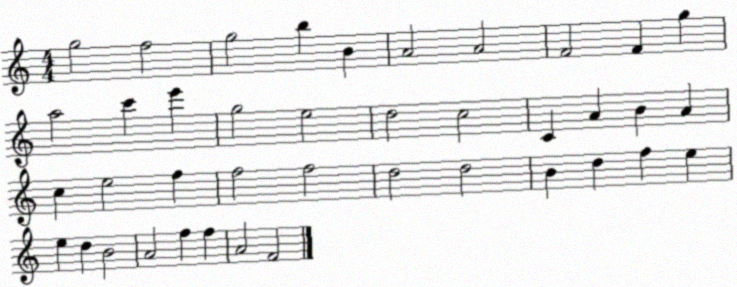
X:1
T:
M:4/4
L:1/8
K:C
g4 f4 | g4 b2 B2 | A4 A4 | F4 F2 g2 |
a4 c'2 e'2 | g4 e4 | d4 c4 | C2 A2 B2 A2 |
c2 e4 f2 | f4 f4 | d4 d4 | B2 d2 f2 e2 |
e2 d2 B4 | A4 f2 f2 | A4 F4 |]